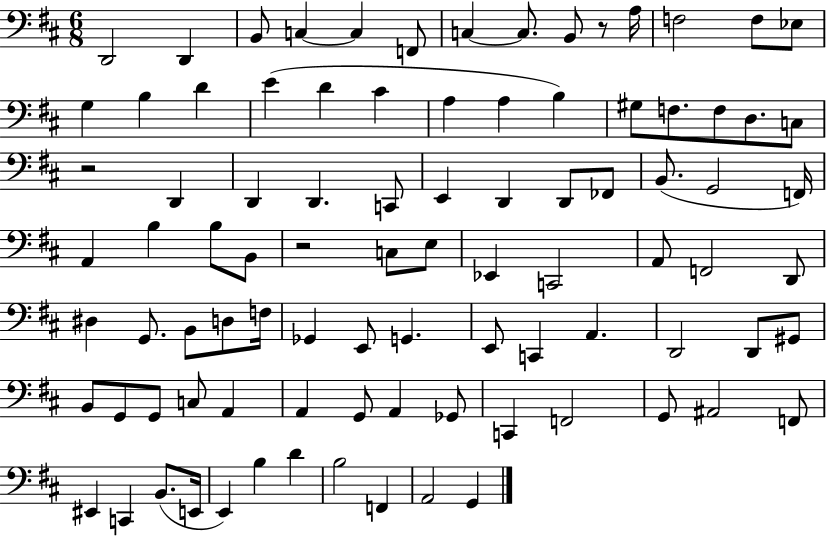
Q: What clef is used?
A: bass